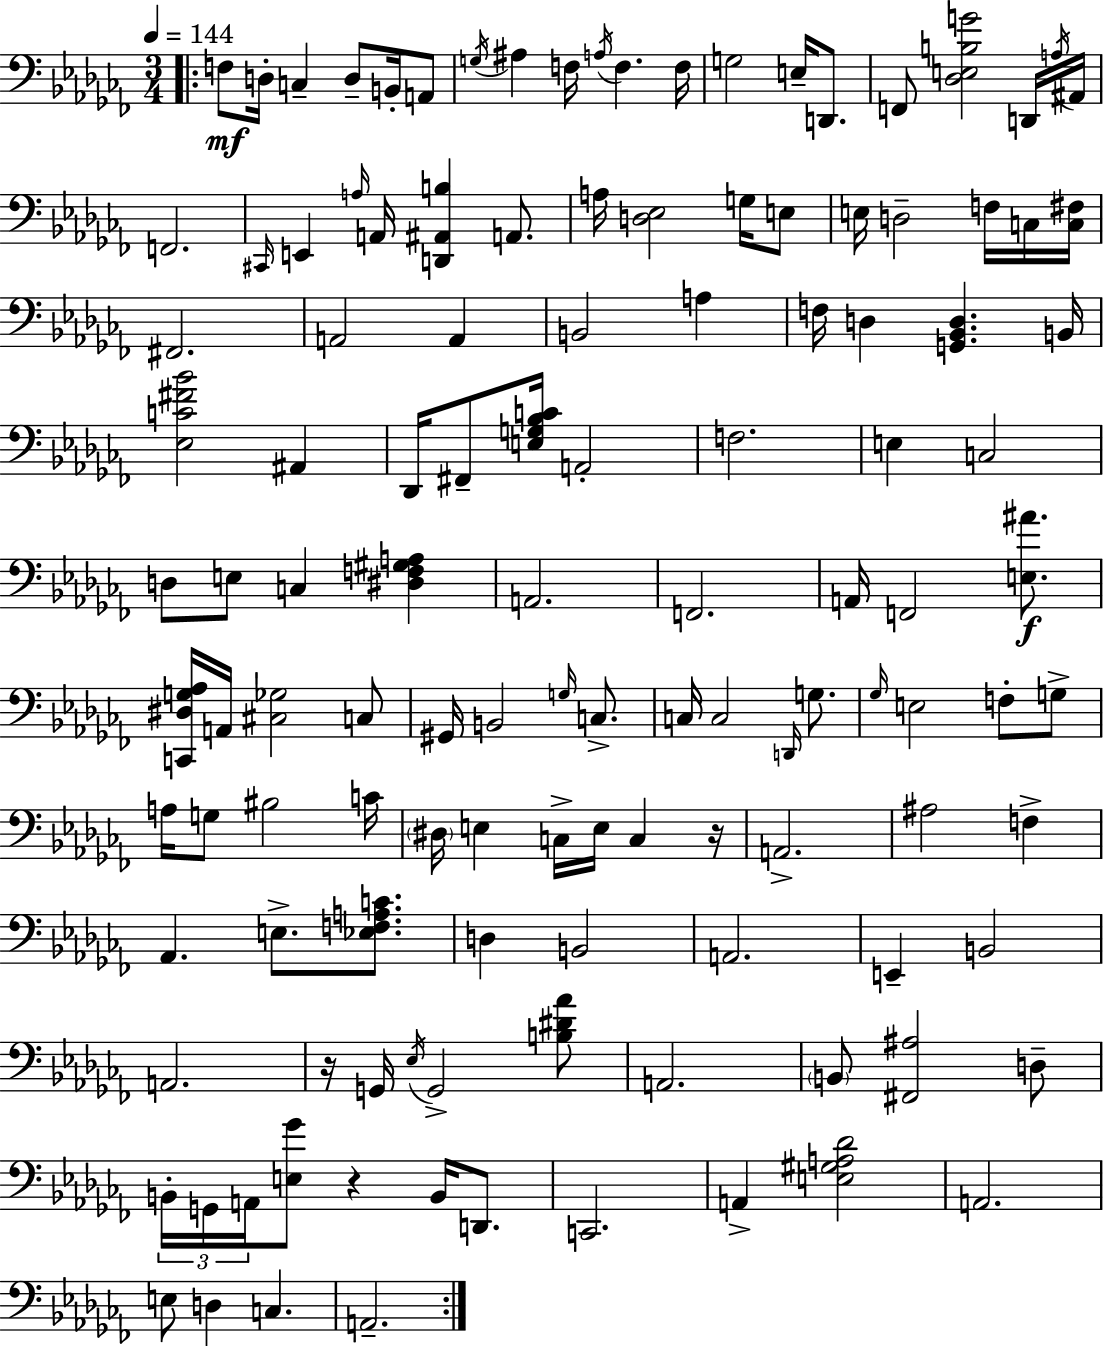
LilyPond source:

{
  \clef bass
  \numericTimeSignature
  \time 3/4
  \key aes \minor
  \tempo 4 = 144
  \repeat volta 2 { \bar ".|:" f8\mf d16-. c4-- d8-- b,16-. a,8 | \acciaccatura { g16 } ais4 f16 \acciaccatura { a16 } f4. f16 | g2 e16-- d,8. | f,8 <des e b g'>2 d,16 \acciaccatura { a16 } ais,16 | \break f,2. | \grace { cis,16 } e,4 \grace { a16 } a,16 <d, ais, b>4 a,8. | a16 <d ees>2 g16 e8 | e16 d2-- f16 c16 <c fis>16 | \break fis,2. | a,2 a,4 | b,2 a4 | f16 d4 <g, bes, d>4. b,16 | \break <ees c' fis' bes'>2 ais,4 | des,16 fis,8-- <e g bes c'>16 a,2-. | f2. | e4 c2 | \break d8 e8 c4 <dis f gis a>4 | a,2. | f,2. | a,16 f,2 <e ais'>8.\f | \break <c, dis g aes>16 a,16 <cis ges>2 c8 | gis,16 b,2 \grace { g16 } c8.-> | c16 c2 \grace { d,16 } g8. | \grace { ges16 } e2 f8-. g8-> | \break a16 g8 bis2 c'16 | \parenthesize dis16 e4 c16-> e16 c4 r16 | a,2.-> | ais2 f4-> | \break aes,4. e8.-> <ees f a c'>8. | d4 b,2 | a,2. | e,4-- b,2 | \break a,2. | r16 g,16 \acciaccatura { ees16 } g,2-> <b dis' aes'>8 | a,2. | \parenthesize b,8 <fis, ais>2 d8-- | \break \tuplet 3/2 { b,16-. g,16 a,16 } <e ges'>8 r4 b,16 d,8. | c,2. | a,4-> <e gis a des'>2 | a,2. | \break e8 d4 c4. | a,2.-- | }
}